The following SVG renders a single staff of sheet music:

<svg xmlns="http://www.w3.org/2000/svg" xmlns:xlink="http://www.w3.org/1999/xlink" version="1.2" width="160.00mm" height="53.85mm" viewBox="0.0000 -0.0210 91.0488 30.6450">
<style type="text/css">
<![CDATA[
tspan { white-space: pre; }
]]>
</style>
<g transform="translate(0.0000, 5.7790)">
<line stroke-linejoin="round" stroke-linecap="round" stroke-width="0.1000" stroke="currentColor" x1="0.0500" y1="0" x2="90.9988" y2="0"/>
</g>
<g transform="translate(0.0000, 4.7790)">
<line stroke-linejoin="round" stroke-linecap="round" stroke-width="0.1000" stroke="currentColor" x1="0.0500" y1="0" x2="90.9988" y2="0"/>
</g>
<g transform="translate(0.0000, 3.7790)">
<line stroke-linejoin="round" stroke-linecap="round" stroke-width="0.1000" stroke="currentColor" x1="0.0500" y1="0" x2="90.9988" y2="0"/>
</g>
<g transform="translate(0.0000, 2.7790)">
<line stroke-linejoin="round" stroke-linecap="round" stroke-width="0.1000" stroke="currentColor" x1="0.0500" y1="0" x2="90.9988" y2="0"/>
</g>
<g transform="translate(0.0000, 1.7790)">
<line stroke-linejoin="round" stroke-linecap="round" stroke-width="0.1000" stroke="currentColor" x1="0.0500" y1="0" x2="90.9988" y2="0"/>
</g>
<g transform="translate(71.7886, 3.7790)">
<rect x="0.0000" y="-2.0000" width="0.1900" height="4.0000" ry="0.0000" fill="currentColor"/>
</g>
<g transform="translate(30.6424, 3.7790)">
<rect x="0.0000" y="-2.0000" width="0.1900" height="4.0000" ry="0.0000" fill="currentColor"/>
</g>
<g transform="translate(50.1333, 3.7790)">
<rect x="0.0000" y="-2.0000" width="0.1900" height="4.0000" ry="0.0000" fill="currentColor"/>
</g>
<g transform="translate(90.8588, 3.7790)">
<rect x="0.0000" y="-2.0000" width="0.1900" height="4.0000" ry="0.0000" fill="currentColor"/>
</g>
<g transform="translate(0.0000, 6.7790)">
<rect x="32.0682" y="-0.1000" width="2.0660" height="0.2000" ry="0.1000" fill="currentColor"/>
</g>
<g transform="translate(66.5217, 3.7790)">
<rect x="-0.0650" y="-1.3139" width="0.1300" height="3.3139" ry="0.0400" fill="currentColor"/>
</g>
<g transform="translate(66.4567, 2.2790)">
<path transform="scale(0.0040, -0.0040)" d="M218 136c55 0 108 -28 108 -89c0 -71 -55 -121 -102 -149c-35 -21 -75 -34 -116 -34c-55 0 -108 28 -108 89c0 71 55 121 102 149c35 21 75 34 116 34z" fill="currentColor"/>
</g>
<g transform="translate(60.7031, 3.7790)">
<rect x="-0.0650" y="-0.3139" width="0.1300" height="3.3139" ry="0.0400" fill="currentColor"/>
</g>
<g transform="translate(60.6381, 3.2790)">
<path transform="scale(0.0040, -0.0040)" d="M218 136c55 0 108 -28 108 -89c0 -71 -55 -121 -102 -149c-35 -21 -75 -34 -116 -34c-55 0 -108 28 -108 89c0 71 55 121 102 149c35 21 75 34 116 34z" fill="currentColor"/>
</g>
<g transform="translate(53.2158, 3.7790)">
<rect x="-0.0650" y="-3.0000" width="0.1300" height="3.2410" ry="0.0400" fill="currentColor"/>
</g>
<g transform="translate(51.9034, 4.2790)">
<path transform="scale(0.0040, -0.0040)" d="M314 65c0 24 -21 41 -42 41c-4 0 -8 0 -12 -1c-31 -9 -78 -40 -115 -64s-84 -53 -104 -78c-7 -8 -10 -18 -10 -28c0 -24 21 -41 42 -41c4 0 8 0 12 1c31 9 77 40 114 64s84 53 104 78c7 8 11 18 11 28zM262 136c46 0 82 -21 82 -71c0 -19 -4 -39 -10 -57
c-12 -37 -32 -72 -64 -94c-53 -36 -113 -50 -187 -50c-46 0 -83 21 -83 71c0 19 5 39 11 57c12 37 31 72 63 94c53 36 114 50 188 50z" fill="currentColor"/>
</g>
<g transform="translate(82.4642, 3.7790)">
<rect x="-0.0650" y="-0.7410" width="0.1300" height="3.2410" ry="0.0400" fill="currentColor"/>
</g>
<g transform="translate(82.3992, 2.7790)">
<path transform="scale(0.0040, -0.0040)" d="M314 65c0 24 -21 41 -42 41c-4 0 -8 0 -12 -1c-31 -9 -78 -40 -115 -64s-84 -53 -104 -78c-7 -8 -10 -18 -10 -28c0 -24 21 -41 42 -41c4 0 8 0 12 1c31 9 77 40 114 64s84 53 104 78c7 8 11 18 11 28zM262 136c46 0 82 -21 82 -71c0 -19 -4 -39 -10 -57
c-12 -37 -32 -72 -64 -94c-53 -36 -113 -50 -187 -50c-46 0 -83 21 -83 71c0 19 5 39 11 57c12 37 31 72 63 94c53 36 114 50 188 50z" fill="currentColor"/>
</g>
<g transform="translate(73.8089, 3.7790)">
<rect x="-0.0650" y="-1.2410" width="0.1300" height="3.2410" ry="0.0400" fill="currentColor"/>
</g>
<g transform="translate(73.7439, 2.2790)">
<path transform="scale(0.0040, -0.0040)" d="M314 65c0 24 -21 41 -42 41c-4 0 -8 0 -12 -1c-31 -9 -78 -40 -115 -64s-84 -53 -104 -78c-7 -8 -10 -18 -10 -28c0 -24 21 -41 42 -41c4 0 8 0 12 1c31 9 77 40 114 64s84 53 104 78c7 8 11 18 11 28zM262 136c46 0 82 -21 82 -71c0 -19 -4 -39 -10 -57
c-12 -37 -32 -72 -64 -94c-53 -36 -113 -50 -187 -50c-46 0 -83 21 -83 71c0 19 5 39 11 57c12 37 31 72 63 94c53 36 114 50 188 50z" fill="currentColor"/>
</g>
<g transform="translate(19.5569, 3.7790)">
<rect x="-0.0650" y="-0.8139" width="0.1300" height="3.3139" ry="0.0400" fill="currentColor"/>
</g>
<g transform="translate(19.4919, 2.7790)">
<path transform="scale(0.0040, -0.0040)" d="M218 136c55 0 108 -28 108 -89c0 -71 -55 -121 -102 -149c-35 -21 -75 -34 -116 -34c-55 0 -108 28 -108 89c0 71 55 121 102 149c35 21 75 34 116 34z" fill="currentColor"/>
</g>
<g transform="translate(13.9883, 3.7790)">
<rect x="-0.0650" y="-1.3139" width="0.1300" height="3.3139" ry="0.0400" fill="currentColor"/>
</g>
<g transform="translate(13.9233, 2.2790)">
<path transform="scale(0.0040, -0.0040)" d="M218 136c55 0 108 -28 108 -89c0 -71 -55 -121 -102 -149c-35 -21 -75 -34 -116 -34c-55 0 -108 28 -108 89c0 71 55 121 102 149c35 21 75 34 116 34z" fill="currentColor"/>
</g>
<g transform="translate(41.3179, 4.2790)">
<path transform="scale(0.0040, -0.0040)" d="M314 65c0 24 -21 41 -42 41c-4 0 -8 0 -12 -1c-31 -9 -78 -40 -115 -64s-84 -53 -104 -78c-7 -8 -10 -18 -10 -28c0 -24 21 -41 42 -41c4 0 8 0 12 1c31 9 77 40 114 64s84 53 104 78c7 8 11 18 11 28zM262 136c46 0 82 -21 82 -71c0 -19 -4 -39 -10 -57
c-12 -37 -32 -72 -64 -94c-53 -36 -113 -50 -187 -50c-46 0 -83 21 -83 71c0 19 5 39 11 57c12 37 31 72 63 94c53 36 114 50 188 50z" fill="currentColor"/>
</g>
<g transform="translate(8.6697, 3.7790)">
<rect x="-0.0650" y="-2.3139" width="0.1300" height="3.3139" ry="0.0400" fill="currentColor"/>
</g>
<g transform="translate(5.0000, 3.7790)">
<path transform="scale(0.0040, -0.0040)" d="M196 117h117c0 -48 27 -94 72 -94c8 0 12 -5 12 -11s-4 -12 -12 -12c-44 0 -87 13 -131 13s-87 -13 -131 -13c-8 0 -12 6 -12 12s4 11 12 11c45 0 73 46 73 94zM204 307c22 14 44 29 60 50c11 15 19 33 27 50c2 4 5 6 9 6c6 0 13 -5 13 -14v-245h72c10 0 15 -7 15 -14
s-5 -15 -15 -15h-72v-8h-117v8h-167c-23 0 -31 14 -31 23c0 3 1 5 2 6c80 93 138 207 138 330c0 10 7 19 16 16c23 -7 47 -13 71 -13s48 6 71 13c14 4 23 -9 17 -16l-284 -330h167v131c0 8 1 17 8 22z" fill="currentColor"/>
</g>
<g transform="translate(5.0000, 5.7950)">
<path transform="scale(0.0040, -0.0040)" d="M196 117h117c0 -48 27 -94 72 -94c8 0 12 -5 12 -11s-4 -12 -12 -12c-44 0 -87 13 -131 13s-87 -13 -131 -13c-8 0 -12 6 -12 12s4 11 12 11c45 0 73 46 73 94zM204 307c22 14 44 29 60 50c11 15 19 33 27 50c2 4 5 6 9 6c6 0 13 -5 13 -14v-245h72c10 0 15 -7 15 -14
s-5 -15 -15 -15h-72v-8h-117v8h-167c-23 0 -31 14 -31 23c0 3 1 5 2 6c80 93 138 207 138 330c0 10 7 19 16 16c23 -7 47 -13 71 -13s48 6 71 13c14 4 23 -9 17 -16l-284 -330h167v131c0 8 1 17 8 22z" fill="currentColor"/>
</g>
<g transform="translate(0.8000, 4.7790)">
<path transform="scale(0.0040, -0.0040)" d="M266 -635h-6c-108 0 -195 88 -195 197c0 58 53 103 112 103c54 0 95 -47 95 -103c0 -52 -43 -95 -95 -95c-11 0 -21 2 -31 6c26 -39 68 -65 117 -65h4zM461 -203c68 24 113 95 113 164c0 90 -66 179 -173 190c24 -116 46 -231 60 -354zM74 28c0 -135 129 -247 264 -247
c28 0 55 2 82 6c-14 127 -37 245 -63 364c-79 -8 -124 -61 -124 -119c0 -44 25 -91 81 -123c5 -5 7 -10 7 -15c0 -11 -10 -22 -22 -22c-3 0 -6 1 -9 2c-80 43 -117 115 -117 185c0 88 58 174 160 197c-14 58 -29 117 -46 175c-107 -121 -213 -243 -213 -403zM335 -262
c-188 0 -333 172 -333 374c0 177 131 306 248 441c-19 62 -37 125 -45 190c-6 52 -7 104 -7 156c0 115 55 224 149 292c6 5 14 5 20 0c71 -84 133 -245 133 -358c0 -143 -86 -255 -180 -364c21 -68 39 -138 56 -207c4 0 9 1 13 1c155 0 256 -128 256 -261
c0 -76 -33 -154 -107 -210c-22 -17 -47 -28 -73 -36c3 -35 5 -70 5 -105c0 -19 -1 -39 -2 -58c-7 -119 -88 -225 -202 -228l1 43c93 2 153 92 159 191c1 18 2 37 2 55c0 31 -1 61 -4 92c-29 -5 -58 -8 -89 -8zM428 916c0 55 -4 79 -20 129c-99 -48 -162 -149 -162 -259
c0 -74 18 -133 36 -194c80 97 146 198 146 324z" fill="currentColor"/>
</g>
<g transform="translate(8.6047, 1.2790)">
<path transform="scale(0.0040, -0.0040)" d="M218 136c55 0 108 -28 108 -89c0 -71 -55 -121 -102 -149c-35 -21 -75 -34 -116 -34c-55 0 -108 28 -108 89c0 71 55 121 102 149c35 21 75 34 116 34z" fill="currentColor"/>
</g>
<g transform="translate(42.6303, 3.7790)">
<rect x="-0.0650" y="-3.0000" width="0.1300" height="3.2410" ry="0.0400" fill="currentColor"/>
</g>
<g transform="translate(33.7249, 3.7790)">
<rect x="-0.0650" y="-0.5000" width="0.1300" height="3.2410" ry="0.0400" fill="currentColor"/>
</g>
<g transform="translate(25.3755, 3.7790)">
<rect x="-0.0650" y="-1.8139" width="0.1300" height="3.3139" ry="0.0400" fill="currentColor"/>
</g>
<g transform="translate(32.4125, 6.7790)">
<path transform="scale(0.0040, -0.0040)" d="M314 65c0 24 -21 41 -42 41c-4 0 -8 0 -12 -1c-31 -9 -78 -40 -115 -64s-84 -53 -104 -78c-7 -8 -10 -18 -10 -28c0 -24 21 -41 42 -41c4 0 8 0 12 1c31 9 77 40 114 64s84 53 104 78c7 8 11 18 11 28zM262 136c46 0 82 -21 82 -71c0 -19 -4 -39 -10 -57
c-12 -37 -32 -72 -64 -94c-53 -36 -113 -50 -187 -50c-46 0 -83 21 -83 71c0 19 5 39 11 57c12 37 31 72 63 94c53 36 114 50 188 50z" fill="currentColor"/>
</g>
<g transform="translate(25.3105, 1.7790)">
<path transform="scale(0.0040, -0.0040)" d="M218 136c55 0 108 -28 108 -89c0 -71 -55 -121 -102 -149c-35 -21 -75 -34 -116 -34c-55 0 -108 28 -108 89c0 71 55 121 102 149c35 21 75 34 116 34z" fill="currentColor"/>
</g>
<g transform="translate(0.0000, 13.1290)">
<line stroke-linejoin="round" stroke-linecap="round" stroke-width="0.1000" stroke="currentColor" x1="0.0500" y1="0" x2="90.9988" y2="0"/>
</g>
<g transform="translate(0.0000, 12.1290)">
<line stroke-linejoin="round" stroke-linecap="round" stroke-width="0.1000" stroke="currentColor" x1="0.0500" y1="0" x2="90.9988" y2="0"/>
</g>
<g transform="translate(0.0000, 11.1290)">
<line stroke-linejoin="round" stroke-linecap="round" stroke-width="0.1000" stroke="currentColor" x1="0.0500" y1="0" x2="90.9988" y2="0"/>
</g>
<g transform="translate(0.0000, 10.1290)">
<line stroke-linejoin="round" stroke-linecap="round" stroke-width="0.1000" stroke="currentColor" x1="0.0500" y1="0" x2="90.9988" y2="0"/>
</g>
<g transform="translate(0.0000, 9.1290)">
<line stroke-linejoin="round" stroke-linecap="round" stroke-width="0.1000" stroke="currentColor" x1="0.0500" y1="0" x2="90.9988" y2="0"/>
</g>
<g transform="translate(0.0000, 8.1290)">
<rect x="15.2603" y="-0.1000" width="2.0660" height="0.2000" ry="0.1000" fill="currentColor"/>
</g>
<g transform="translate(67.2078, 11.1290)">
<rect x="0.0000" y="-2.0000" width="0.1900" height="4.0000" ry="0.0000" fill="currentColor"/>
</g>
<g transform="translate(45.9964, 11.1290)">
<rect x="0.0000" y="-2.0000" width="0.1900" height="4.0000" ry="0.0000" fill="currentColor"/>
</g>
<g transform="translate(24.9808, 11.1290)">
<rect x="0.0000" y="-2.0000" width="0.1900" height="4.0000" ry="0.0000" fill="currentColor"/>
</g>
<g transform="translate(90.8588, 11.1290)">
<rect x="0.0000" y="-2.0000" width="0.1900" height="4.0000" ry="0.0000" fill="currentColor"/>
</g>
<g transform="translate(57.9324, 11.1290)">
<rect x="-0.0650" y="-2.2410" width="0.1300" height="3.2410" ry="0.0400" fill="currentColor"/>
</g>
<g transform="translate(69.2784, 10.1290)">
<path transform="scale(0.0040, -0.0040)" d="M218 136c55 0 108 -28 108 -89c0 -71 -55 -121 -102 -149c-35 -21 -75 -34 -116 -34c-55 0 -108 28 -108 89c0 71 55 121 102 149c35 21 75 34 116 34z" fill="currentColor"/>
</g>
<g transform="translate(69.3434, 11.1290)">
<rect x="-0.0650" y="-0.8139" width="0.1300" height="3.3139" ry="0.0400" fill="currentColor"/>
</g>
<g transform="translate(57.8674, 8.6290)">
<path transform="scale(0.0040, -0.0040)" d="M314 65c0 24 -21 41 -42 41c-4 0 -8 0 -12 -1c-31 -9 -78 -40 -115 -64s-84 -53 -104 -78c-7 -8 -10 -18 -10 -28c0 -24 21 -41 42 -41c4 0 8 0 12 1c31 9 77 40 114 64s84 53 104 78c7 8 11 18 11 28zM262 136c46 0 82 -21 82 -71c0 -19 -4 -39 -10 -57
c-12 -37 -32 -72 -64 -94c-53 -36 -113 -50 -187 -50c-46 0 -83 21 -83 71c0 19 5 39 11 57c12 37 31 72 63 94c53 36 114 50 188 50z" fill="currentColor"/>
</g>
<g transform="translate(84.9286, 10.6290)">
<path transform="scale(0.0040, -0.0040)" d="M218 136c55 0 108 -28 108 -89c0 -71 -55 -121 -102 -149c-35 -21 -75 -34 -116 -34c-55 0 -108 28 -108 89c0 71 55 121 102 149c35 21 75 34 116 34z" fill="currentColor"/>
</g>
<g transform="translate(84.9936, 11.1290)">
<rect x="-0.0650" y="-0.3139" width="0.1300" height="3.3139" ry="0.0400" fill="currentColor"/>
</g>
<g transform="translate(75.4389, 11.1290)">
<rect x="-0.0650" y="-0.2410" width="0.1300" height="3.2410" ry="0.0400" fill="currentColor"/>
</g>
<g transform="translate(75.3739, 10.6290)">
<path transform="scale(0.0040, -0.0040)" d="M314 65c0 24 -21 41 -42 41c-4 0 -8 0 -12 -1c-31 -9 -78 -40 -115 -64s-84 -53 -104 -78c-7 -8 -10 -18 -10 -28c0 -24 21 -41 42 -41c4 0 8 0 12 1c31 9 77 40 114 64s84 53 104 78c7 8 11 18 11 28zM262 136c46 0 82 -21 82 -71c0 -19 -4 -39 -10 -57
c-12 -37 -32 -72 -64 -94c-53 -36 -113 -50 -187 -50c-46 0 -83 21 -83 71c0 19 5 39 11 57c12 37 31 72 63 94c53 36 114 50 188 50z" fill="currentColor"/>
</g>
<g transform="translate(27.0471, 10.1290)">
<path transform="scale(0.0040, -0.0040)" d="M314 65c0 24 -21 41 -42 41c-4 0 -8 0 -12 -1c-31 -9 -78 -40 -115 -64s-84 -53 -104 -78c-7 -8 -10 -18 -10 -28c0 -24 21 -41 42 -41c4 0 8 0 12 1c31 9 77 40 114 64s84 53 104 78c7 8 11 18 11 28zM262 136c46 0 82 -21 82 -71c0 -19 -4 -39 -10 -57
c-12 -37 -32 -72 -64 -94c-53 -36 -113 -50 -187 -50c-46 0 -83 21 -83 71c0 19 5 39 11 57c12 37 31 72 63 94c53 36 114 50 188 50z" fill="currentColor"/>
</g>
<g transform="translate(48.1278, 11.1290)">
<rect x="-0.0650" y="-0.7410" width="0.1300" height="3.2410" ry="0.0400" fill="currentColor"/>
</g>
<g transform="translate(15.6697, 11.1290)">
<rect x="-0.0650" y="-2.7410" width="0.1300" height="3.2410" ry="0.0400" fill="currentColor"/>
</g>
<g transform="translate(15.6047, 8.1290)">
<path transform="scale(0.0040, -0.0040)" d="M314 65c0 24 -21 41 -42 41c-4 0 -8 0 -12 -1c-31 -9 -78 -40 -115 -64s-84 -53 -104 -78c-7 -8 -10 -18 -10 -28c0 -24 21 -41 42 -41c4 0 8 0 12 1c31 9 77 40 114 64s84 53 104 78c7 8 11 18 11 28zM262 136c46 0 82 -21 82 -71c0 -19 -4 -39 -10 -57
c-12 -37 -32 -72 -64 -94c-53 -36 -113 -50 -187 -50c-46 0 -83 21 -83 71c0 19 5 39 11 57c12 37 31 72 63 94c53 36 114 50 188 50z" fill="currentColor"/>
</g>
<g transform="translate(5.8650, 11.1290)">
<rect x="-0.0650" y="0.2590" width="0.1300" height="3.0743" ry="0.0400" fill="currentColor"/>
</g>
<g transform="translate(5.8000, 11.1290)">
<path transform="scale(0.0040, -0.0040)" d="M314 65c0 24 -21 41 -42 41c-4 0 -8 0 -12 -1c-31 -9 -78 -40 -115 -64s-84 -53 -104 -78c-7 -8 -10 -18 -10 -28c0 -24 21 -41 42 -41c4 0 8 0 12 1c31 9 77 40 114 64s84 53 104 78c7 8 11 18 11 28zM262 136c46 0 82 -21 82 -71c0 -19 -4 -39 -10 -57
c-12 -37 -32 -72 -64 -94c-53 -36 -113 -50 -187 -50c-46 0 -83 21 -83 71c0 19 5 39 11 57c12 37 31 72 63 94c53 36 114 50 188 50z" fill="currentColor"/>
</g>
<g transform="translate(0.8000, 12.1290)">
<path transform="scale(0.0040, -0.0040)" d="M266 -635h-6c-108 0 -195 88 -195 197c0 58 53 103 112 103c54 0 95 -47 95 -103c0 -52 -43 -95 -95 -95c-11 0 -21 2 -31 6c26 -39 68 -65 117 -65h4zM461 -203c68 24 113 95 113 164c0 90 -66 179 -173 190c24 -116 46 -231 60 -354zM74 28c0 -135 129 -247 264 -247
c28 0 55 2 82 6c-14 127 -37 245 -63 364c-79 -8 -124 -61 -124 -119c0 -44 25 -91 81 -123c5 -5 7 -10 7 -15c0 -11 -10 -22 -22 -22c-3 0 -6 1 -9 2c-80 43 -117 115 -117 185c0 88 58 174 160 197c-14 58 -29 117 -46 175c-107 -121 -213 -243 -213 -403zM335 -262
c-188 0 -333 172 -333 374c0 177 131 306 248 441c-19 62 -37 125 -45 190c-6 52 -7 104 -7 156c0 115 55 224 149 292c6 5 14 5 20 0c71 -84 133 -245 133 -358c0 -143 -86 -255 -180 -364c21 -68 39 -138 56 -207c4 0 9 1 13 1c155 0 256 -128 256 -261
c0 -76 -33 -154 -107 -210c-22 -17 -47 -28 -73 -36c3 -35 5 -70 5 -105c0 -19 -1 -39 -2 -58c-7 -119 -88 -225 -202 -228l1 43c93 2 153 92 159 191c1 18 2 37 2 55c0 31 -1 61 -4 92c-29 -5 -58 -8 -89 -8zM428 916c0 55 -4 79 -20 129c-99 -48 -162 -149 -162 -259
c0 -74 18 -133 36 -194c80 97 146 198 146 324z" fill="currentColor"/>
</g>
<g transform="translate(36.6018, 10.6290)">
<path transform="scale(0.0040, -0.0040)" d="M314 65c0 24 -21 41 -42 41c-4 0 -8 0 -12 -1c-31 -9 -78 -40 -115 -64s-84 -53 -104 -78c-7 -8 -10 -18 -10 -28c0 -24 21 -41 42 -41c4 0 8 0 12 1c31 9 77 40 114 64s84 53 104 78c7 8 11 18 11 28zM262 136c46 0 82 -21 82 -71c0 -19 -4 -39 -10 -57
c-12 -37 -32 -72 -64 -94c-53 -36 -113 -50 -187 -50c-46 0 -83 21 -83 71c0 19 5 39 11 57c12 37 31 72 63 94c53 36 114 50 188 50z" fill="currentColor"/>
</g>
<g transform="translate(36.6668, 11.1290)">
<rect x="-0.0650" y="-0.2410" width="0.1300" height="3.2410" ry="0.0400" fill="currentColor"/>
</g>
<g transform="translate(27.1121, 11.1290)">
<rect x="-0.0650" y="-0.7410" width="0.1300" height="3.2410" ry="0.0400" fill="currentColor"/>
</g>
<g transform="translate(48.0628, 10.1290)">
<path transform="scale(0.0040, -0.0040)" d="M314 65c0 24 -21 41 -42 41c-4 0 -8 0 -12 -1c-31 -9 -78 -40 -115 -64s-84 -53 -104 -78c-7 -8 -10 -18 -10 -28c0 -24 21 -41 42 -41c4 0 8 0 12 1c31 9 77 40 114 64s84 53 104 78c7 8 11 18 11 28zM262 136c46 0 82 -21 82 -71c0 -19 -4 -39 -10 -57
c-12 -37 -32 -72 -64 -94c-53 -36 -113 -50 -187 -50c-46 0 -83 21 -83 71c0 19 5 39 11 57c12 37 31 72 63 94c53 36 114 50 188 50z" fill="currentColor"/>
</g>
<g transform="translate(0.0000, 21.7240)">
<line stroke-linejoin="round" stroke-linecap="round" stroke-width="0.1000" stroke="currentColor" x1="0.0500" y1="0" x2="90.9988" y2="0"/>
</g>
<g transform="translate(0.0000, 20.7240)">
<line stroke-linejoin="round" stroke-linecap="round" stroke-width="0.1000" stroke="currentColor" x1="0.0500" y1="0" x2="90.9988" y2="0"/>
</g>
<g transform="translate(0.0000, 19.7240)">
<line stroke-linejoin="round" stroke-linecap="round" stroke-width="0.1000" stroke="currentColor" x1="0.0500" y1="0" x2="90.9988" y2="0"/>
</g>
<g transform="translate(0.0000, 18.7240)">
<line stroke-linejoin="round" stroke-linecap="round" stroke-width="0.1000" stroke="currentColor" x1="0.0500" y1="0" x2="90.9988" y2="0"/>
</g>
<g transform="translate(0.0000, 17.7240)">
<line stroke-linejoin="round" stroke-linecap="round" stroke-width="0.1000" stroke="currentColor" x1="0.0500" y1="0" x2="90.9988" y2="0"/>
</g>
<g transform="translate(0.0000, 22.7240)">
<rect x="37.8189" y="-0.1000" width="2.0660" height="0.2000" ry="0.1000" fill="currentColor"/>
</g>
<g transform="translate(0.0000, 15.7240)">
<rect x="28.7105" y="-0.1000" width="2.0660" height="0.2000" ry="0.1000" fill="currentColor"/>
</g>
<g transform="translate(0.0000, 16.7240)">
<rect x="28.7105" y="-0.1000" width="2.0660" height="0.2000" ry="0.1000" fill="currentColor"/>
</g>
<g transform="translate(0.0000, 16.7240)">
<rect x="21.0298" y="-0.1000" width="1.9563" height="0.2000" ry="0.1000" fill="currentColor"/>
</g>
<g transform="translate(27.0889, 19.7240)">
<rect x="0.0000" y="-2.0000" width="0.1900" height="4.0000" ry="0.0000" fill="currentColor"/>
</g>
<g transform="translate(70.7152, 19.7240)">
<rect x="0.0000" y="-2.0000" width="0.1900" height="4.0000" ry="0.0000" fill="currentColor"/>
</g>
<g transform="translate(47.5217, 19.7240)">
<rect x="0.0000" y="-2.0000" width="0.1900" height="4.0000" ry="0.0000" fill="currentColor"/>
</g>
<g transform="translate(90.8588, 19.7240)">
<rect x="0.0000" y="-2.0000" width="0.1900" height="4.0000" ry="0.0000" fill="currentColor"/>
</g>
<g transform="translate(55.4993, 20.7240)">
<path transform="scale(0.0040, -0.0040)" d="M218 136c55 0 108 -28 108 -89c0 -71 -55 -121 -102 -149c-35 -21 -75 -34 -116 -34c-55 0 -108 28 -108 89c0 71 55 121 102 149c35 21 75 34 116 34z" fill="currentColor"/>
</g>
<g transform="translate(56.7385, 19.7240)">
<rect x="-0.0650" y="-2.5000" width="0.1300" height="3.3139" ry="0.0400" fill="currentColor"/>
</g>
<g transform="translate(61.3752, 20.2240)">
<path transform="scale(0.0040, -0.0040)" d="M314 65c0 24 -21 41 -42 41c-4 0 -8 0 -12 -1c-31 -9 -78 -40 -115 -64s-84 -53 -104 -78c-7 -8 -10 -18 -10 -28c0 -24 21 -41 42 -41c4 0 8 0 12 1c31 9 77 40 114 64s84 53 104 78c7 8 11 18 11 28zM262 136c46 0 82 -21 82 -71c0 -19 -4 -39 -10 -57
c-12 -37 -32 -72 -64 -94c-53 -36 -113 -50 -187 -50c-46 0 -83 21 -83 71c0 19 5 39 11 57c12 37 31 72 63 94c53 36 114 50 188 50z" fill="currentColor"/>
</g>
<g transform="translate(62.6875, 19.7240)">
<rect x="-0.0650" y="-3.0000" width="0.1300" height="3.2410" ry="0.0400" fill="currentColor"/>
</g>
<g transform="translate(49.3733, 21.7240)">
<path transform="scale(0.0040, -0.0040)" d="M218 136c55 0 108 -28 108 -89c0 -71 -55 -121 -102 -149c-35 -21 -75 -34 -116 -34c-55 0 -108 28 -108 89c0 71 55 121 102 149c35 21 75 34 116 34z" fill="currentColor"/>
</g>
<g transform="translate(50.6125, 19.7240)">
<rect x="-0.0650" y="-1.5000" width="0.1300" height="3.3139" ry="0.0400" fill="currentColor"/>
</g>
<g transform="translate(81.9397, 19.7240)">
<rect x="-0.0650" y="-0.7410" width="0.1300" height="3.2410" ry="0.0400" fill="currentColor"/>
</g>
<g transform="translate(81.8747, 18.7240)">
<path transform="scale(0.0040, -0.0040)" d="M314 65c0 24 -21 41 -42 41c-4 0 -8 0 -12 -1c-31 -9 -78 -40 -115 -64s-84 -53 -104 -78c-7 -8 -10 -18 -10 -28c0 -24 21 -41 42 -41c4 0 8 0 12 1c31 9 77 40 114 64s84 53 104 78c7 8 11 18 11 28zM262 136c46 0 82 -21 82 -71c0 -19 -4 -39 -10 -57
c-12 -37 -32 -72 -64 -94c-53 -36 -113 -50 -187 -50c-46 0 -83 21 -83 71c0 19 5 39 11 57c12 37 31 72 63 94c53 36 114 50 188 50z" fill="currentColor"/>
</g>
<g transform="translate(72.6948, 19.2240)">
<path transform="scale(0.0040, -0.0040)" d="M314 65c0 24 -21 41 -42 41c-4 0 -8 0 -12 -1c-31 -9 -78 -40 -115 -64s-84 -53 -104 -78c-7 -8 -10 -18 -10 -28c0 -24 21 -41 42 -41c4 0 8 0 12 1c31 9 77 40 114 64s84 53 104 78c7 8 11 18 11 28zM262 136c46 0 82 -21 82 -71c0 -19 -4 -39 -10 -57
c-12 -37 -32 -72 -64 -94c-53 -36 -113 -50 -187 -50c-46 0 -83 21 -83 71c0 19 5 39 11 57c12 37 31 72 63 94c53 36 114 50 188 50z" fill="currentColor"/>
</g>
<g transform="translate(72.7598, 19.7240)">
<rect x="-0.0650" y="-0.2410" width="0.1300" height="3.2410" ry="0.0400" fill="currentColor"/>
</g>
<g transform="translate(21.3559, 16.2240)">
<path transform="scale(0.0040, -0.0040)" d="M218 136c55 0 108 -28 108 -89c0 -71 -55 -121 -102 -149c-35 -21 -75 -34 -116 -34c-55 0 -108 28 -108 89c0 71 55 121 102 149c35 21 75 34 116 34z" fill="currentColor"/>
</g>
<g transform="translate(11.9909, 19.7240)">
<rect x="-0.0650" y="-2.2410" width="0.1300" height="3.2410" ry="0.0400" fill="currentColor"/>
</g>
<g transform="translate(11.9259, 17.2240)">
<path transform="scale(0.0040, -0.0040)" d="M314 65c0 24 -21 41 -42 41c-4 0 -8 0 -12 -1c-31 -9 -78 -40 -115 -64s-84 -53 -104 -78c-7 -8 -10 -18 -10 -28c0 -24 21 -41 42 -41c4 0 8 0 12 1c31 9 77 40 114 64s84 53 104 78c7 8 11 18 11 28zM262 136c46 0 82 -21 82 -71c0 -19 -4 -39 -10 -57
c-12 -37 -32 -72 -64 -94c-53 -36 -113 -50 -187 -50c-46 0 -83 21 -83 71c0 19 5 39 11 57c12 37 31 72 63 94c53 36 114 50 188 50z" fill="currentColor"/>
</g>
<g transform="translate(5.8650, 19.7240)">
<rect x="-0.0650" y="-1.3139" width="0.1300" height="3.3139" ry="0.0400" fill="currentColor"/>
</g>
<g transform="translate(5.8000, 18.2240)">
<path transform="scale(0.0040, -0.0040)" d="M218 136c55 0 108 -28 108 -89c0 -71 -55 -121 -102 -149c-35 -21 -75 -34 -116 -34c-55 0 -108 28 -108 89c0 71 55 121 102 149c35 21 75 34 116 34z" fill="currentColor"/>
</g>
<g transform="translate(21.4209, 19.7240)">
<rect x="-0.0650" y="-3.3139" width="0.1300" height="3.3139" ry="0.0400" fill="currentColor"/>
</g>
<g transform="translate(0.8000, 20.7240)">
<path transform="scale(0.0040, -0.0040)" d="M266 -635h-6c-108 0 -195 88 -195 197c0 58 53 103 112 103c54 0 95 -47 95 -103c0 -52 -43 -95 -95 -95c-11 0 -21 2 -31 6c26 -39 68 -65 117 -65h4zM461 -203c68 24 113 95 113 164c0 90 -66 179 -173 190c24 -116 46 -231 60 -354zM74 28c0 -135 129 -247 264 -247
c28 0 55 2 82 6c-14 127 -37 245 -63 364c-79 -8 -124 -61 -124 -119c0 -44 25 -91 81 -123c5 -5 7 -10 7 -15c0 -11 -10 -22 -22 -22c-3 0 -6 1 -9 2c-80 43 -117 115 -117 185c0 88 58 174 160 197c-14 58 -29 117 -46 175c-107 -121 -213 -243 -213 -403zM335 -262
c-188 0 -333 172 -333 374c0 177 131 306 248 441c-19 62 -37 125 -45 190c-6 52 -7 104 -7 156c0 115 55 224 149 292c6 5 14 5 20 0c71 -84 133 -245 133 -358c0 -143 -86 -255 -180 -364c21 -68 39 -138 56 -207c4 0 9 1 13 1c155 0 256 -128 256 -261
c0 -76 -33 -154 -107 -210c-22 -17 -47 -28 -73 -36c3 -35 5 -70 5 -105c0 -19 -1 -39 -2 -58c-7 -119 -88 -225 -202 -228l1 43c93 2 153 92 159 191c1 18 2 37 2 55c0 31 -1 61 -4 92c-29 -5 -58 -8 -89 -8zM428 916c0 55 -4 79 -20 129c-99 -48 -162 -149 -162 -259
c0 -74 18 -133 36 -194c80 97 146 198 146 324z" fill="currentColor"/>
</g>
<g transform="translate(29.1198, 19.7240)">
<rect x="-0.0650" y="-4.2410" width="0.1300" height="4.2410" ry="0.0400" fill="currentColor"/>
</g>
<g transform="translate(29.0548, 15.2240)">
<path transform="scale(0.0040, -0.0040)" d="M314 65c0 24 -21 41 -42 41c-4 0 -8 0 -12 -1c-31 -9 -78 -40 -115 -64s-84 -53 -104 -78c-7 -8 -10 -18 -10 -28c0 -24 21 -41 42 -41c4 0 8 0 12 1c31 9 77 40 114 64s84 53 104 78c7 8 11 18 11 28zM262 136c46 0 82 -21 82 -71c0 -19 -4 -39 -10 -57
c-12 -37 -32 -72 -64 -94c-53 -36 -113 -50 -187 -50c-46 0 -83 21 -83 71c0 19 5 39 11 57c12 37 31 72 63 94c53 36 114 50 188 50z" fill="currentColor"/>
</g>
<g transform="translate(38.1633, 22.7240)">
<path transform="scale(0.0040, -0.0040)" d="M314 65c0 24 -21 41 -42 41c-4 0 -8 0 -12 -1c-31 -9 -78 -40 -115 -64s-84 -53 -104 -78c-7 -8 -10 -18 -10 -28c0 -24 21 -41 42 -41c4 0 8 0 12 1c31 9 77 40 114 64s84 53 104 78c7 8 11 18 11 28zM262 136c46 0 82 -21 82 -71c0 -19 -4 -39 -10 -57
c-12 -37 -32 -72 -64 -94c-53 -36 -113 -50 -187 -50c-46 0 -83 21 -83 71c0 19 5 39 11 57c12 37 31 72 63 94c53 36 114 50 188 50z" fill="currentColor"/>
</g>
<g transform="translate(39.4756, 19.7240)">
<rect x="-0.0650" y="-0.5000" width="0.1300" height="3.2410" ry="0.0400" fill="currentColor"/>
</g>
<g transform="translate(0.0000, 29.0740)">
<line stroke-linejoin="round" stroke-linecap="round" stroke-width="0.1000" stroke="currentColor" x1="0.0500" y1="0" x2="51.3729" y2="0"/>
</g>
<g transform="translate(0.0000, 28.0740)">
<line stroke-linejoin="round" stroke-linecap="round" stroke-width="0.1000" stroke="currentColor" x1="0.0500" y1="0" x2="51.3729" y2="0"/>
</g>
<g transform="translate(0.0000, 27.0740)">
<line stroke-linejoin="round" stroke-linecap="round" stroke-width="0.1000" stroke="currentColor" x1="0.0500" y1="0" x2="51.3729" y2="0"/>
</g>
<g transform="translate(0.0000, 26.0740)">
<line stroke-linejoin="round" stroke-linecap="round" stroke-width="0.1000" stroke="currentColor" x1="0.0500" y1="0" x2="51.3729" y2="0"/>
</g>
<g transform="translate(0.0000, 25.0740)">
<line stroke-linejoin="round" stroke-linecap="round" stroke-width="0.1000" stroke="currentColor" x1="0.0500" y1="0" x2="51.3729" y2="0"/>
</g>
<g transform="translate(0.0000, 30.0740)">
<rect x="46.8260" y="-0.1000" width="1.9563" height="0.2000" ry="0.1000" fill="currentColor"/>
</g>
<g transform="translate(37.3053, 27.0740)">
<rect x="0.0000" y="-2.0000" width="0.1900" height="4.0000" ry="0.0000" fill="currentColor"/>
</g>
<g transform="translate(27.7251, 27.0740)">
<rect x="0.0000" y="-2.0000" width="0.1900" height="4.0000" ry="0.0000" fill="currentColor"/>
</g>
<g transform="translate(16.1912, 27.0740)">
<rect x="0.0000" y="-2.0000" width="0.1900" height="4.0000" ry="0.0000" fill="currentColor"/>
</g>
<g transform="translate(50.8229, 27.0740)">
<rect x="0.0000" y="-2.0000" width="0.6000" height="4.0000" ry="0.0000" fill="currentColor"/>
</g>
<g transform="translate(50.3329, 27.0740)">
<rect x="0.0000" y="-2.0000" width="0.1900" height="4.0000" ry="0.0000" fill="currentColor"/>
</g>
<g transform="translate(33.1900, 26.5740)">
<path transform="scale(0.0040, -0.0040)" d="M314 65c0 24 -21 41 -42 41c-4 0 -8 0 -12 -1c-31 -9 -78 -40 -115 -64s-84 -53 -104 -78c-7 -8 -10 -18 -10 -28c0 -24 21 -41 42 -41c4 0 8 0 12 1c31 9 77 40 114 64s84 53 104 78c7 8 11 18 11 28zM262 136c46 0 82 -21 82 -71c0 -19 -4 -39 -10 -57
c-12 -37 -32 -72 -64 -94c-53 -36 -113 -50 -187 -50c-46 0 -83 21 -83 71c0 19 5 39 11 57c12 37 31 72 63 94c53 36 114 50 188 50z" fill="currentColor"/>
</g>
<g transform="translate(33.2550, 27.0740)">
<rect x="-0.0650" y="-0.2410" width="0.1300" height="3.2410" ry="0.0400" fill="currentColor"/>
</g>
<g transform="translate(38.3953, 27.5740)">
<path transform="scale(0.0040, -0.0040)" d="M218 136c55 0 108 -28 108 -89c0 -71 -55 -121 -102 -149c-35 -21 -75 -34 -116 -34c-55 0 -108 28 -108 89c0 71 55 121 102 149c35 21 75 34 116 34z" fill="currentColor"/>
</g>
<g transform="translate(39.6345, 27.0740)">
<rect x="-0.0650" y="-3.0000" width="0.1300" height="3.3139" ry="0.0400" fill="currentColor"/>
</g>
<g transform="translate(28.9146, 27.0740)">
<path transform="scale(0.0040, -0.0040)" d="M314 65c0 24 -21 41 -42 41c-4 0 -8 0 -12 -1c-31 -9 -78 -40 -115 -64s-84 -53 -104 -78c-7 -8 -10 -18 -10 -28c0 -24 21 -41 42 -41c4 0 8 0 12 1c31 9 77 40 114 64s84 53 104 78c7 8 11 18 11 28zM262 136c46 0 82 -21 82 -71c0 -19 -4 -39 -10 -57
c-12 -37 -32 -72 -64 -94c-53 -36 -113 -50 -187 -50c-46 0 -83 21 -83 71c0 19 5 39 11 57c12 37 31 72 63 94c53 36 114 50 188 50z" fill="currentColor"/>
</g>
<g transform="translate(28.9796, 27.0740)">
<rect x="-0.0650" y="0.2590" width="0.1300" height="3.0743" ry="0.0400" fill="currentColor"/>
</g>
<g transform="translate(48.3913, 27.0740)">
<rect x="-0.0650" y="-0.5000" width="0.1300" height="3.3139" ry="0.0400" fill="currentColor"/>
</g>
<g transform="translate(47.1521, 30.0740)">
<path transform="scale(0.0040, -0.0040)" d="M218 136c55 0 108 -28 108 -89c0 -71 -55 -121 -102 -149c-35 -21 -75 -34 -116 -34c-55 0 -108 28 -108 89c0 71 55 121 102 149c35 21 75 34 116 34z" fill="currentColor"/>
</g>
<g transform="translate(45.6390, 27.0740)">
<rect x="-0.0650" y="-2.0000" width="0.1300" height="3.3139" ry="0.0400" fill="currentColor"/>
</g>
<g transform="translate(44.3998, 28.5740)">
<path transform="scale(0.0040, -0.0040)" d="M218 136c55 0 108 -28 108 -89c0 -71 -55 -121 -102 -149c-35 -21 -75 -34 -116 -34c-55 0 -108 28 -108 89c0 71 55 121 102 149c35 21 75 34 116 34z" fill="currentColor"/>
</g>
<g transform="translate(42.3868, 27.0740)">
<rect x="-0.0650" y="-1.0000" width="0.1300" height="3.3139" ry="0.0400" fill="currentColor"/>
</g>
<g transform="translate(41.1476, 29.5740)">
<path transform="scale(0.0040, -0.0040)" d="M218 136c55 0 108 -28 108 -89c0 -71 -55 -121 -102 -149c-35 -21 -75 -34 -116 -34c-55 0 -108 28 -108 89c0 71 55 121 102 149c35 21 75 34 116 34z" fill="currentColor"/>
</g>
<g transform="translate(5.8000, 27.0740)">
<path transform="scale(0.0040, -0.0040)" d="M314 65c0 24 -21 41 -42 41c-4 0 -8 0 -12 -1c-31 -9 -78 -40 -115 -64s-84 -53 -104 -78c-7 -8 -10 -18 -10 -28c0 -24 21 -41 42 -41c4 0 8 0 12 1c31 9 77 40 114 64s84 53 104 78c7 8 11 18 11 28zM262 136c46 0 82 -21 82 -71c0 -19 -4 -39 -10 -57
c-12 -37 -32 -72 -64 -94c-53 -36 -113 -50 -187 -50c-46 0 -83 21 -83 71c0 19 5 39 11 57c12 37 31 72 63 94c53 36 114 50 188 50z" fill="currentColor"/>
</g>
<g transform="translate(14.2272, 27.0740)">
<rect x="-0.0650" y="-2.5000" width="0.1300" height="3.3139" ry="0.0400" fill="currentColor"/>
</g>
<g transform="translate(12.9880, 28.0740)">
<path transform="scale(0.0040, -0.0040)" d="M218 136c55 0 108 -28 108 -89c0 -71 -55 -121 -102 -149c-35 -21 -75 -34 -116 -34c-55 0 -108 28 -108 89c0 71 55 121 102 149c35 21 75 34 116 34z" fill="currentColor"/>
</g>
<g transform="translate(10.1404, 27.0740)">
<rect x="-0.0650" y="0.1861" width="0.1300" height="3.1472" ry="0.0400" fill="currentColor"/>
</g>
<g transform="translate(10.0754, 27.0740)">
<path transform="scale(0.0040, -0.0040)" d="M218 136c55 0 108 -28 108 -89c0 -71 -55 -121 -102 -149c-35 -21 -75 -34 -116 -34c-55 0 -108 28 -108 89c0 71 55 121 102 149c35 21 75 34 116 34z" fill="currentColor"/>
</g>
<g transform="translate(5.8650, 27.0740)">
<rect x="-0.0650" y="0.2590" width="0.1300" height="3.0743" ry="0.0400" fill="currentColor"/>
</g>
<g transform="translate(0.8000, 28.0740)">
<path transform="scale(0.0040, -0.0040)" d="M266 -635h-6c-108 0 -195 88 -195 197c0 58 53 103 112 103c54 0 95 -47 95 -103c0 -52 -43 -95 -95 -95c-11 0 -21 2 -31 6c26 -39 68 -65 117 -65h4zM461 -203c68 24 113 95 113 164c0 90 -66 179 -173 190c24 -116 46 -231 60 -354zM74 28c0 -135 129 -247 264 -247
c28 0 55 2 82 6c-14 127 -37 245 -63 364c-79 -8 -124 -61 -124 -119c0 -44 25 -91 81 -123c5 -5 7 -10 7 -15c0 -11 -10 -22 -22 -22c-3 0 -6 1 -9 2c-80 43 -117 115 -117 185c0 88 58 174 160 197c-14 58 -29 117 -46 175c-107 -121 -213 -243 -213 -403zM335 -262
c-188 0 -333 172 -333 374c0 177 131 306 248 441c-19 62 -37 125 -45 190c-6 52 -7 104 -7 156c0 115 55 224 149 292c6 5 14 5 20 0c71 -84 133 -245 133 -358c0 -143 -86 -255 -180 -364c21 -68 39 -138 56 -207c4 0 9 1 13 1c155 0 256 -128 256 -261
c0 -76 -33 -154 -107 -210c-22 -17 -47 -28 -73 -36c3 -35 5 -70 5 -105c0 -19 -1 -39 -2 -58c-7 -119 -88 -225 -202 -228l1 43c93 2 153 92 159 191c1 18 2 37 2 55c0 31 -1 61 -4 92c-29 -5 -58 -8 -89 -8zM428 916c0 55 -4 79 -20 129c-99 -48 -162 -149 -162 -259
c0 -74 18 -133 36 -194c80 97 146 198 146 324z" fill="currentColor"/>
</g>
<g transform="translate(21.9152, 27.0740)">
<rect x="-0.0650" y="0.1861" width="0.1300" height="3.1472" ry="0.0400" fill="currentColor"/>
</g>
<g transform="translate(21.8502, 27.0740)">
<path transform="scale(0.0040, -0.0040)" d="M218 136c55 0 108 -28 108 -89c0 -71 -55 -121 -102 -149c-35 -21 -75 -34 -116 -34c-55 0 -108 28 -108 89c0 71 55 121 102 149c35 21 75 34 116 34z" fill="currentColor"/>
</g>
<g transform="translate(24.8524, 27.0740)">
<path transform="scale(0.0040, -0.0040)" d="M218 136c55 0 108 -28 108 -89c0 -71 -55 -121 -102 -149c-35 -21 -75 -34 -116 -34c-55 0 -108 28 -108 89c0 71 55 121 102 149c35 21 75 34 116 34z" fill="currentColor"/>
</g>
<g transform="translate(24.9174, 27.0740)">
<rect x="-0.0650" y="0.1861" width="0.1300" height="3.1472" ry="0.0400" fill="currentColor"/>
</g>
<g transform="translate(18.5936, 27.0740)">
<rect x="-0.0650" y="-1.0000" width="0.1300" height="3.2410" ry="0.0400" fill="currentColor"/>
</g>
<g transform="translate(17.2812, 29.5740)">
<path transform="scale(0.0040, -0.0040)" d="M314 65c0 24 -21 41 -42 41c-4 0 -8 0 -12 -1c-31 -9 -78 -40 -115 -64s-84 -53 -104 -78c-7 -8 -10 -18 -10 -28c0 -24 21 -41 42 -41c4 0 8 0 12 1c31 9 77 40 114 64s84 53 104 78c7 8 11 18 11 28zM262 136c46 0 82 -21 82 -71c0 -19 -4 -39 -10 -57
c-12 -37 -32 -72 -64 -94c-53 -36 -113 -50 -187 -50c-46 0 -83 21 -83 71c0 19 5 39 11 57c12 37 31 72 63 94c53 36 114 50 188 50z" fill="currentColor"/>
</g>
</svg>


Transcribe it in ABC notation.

X:1
T:
M:4/4
L:1/8
K:C
g2 e2 d2 f2 | C4 A4 | A4 c2 e2 | e4 d4 |
B4 a4 | d4 c4 | d4 g4 | d2 c4 c2 |
e2 g4 b2 | d'4 C4 | E2 G2 A4 | c4 d4 |
B4 B2 G2 | D4 B2 B2 | B4 c4 | A2 D2 F2 C2 |]